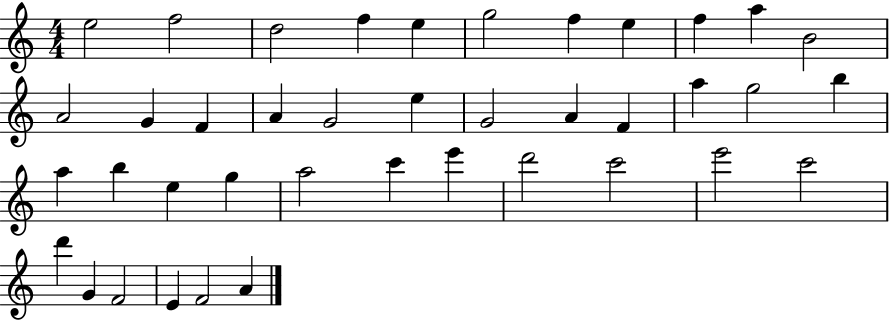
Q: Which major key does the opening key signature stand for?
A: C major